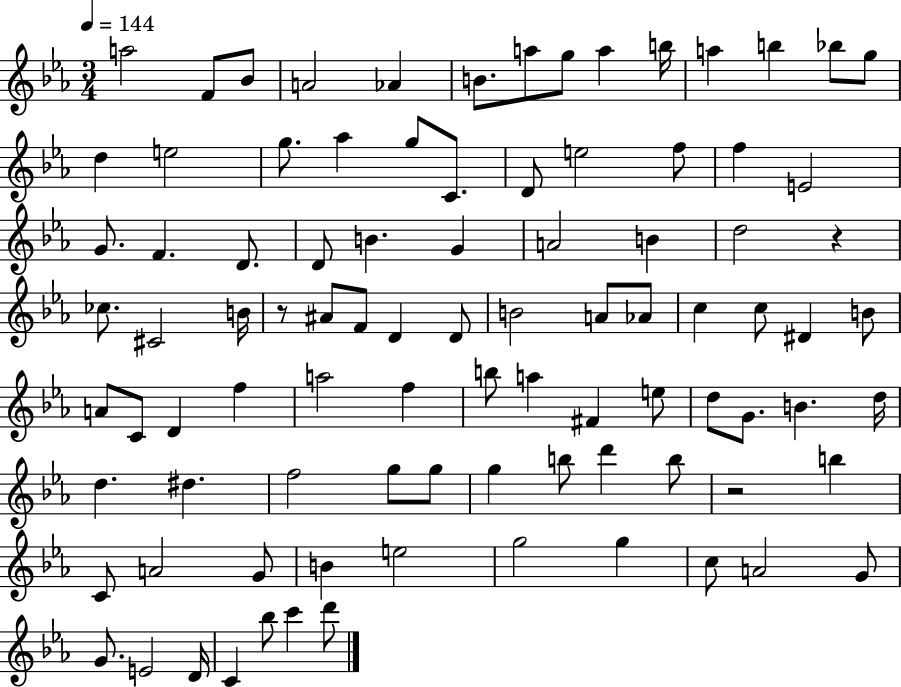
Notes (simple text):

A5/h F4/e Bb4/e A4/h Ab4/q B4/e. A5/e G5/e A5/q B5/s A5/q B5/q Bb5/e G5/e D5/q E5/h G5/e. Ab5/q G5/e C4/e. D4/e E5/h F5/e F5/q E4/h G4/e. F4/q. D4/e. D4/e B4/q. G4/q A4/h B4/q D5/h R/q Cb5/e. C#4/h B4/s R/e A#4/e F4/e D4/q D4/e B4/h A4/e Ab4/e C5/q C5/e D#4/q B4/e A4/e C4/e D4/q F5/q A5/h F5/q B5/e A5/q F#4/q E5/e D5/e G4/e. B4/q. D5/s D5/q. D#5/q. F5/h G5/e G5/e G5/q B5/e D6/q B5/e R/h B5/q C4/e A4/h G4/e B4/q E5/h G5/h G5/q C5/e A4/h G4/e G4/e. E4/h D4/s C4/q Bb5/e C6/q D6/e